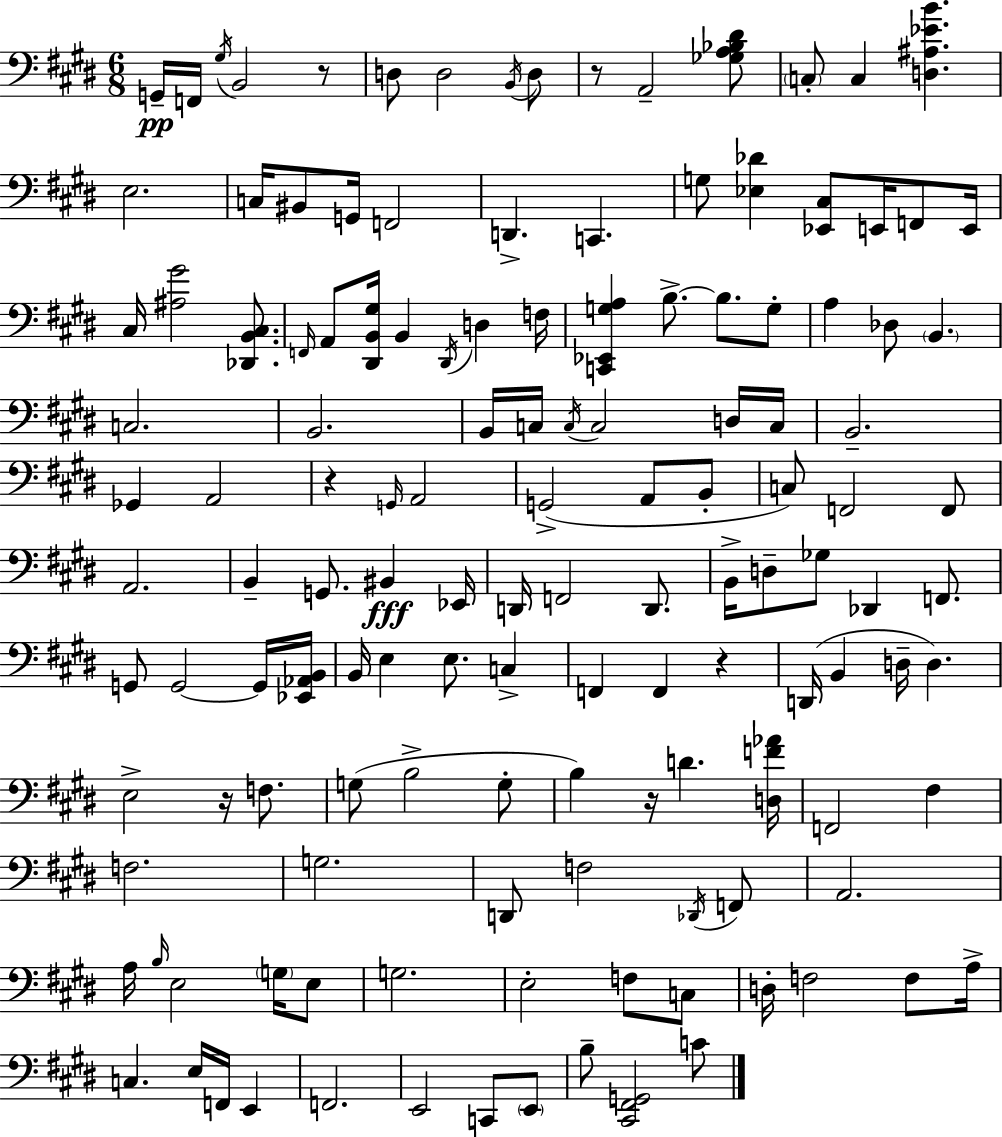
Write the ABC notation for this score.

X:1
T:
M:6/8
L:1/8
K:E clef=bass
!pp!!tenuto!=G,,/2 =F,,/2 {/^G,/2} B,,4 z | =D, =D,4 {/B,,/2} =D, | z !tenuto!A,,4 [_G,A,_B,D] | .=C, =C,2 [=D,^A,_EB]3 |
E,6 | =C,/2 ^B,, =G,,/2 =F,,4 | !accent!=D,,3 =C,,3 | =G, [_E,_D]2 [_E,,C,] =E,,/2 =F,, =E,,/2 |
C,/2 [^A,G]4 [_D,,B,,C,]3/2 | {=F,,/2} A,, [D,,B,,G,]/2 B,,2 {/D,,/2} =D,2 =F,/2 | [=C,,_E,,=G,A,]2 !accent!B,3/2- B,3/2 .=G, | A,2 _D, B,,3 |
=C,6 | B,,6 | B,,/2 =C,/2 {/=C,/2} =C,4 =D,/2 =C,/2 | !tenuto!B,,6 |
_G,,2 A,,4 | z2 {=G,,/2} A,,4 | (!accent!=G,,4 A,, .B,, | =C,) =F,,4 =F,, |
A,,6 | !tenuto!B,,2 =G,,3/2 !fff!^B,,2 _E,,/2 | =D,,/2 =F,,4 =D,,3/2 | !accent!B,,/2 !tenuto!=D, _G, _D,,2 =F,,3/2 |
=G,, =G,,4- =G,,/2 [_E,,_A,,B,,]/2 | B,,/2 E,2 E,3/2 !accent!=C,2 | =F,,2 =F,,2 z2 | (=D,,/2 B,,2 !tenuto!=D,/2 =D,3) |
!accent!E,4 z/2 =F,3/2 | (=G, !accent!B,4 .=G, | B,2) z/2 =D3 [=D,=F_A]/2 | =F,,4 ^F,2 |
=F,6 | =G,6 | =D,, =F,4 {/_D,,/2} =F,, | A,,6 |
A,/2 {B,/2} E,4 =G,/2 E, | =G,6 | .E,4 =F, =C, | .=D,/2 =F,4 =F, !accent!A,/2 |
=C,3 E,/2 =F,,/2 E,,2 | =F,,6 | E,,4 =C,, E,, | !tenuto!B, [C,,F,,=G,,]4 =C |]